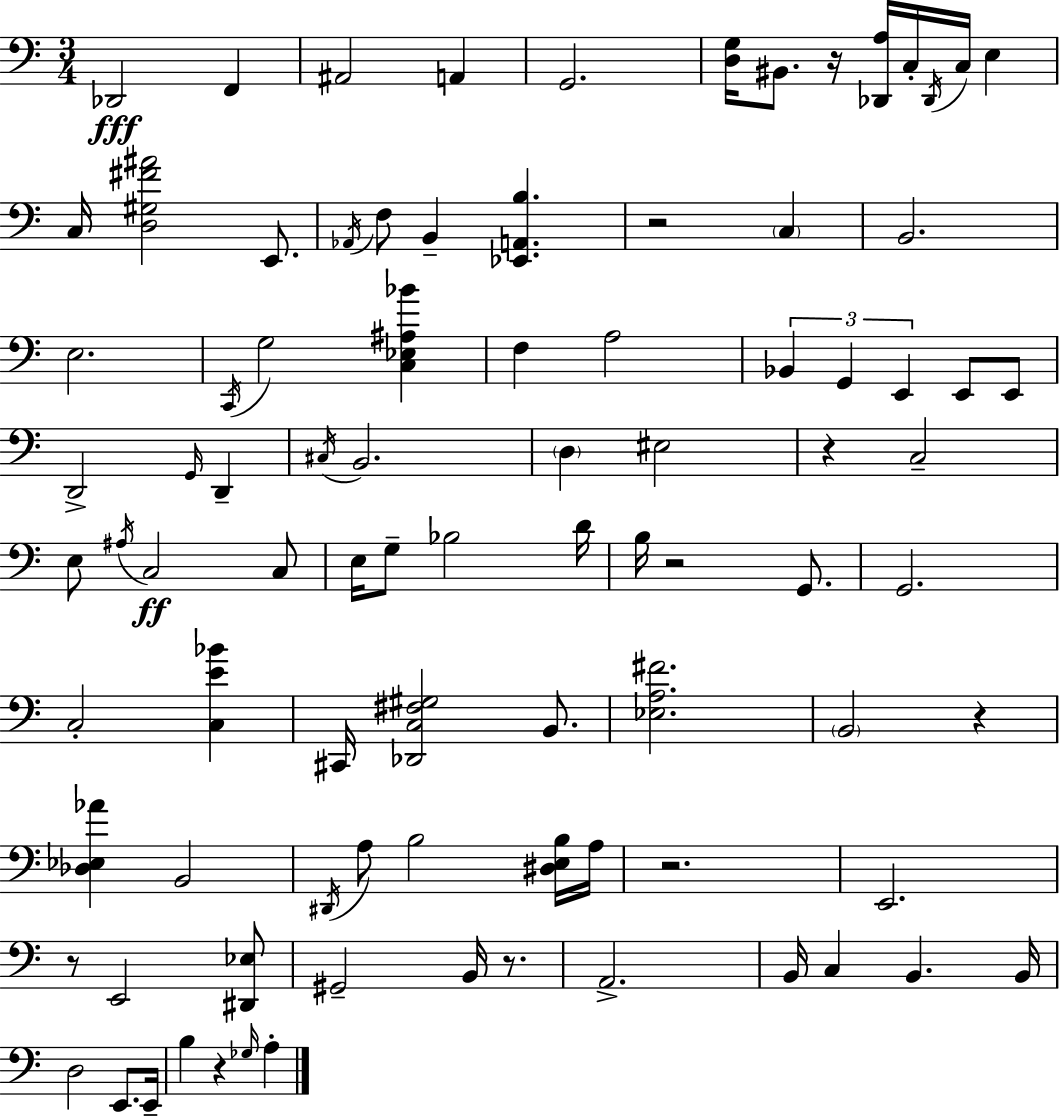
X:1
T:
M:3/4
L:1/8
K:Am clef=bass
!fff!_D,,4 F,,2 | ^A,,4 =A,,2 | G,,6 | [D,G,]/2 ^B,,3/2 z/2 [_D,,A,]/2 .C,/2 {/_D,,/2} C,/2 E,2 |
C,/2 [D,^G,^F^A]4 E,,3/2 | {/_A,,/2} F, !tenuto!B,,2 [_E,,=A,,B,]3 | z4 C,2 | B,,6 |
E,6 | {/C,,/2} G,4 [C,_E,^A,_B]2 | F,2 A,4 | (3_B,,2 G,,2 E,,2 E,, E,, |
!accent!D,,4 {G,,/2} !tenuto!D,,2 | {/^C,/2} B,,6 | D,2 ^E,4 | z2 !tenuto!C,4 |
E, {/^A,/2} !ff!C,4 C, | E,/2 !tenuto!G, _B,4 D/2 | B,/2 z4 G,,3/2 | G,,6 |
.C,4 [C,E_B]2 | ^C,,/2 [_D,,=C,^F,^G,]4 B,,3/2 | [_E,A,^F]6 | B,,4 z2 |
[_D,_E,_A]2 B,,4 | {/^D,,/2} A, B,4 [^D,E,B,]/2 A,/2 | z6 | E,,6 |
z E,,4 [^D,,_E,] | !tenuto!^G,,4 B,,/2 z3/2 | !accent!A,,6 | B,,/2 C,2 B,,3 B,,/2 |
D,4 E,,3/2 !tenuto!E,,/2 | B,2 z2 {_G,/2} .A,2 |]